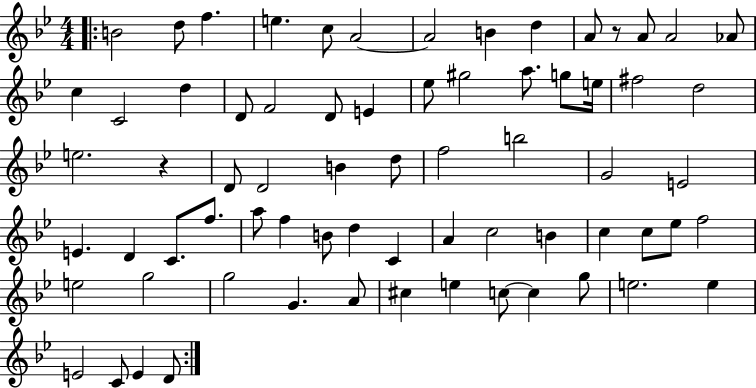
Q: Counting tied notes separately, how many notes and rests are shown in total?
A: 70